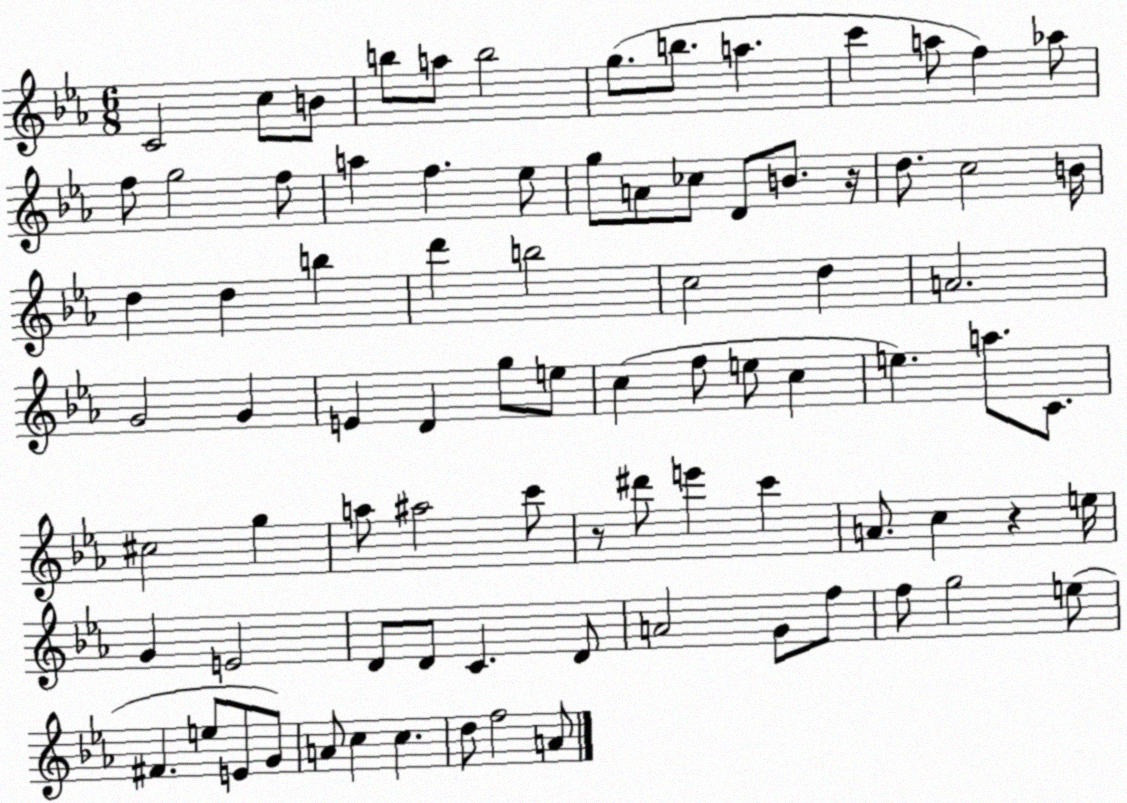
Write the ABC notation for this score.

X:1
T:
M:6/8
L:1/8
K:Eb
C4 c =B | =b =a =b4 | (g3/2 =b3/2 =a3 | c'2 =a f2) _a |
f g4 f | =a2 f3 e | g =A _c D =B3/2 z/2 | d3/2 c4 =B/2 |
d2 d2 =b2 | d'2 =b4 | c4 d2 | =A6 |
G4 G2 | =E2 D2 g =e | (c2 f =e c2 | =e3) =a3/2 C3/2 |
^c4 g2 | =a ^a4 c' | z ^d' =e'2 c'2 | =A3/2 c2 z2 =e/2 |
G2 =E4 | D D C3 D | =A4 G f | f g4 (=e |
^F3 =e =E G) | =A c2 c3 | d f4 =A |]